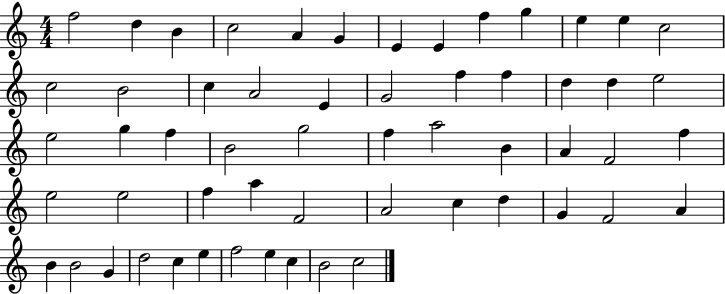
{
  \clef treble
  \numericTimeSignature
  \time 4/4
  \key c \major
  f''2 d''4 b'4 | c''2 a'4 g'4 | e'4 e'4 f''4 g''4 | e''4 e''4 c''2 | \break c''2 b'2 | c''4 a'2 e'4 | g'2 f''4 f''4 | d''4 d''4 e''2 | \break e''2 g''4 f''4 | b'2 g''2 | f''4 a''2 b'4 | a'4 f'2 f''4 | \break e''2 e''2 | f''4 a''4 f'2 | a'2 c''4 d''4 | g'4 f'2 a'4 | \break b'4 b'2 g'4 | d''2 c''4 e''4 | f''2 e''4 c''4 | b'2 c''2 | \break \bar "|."
}